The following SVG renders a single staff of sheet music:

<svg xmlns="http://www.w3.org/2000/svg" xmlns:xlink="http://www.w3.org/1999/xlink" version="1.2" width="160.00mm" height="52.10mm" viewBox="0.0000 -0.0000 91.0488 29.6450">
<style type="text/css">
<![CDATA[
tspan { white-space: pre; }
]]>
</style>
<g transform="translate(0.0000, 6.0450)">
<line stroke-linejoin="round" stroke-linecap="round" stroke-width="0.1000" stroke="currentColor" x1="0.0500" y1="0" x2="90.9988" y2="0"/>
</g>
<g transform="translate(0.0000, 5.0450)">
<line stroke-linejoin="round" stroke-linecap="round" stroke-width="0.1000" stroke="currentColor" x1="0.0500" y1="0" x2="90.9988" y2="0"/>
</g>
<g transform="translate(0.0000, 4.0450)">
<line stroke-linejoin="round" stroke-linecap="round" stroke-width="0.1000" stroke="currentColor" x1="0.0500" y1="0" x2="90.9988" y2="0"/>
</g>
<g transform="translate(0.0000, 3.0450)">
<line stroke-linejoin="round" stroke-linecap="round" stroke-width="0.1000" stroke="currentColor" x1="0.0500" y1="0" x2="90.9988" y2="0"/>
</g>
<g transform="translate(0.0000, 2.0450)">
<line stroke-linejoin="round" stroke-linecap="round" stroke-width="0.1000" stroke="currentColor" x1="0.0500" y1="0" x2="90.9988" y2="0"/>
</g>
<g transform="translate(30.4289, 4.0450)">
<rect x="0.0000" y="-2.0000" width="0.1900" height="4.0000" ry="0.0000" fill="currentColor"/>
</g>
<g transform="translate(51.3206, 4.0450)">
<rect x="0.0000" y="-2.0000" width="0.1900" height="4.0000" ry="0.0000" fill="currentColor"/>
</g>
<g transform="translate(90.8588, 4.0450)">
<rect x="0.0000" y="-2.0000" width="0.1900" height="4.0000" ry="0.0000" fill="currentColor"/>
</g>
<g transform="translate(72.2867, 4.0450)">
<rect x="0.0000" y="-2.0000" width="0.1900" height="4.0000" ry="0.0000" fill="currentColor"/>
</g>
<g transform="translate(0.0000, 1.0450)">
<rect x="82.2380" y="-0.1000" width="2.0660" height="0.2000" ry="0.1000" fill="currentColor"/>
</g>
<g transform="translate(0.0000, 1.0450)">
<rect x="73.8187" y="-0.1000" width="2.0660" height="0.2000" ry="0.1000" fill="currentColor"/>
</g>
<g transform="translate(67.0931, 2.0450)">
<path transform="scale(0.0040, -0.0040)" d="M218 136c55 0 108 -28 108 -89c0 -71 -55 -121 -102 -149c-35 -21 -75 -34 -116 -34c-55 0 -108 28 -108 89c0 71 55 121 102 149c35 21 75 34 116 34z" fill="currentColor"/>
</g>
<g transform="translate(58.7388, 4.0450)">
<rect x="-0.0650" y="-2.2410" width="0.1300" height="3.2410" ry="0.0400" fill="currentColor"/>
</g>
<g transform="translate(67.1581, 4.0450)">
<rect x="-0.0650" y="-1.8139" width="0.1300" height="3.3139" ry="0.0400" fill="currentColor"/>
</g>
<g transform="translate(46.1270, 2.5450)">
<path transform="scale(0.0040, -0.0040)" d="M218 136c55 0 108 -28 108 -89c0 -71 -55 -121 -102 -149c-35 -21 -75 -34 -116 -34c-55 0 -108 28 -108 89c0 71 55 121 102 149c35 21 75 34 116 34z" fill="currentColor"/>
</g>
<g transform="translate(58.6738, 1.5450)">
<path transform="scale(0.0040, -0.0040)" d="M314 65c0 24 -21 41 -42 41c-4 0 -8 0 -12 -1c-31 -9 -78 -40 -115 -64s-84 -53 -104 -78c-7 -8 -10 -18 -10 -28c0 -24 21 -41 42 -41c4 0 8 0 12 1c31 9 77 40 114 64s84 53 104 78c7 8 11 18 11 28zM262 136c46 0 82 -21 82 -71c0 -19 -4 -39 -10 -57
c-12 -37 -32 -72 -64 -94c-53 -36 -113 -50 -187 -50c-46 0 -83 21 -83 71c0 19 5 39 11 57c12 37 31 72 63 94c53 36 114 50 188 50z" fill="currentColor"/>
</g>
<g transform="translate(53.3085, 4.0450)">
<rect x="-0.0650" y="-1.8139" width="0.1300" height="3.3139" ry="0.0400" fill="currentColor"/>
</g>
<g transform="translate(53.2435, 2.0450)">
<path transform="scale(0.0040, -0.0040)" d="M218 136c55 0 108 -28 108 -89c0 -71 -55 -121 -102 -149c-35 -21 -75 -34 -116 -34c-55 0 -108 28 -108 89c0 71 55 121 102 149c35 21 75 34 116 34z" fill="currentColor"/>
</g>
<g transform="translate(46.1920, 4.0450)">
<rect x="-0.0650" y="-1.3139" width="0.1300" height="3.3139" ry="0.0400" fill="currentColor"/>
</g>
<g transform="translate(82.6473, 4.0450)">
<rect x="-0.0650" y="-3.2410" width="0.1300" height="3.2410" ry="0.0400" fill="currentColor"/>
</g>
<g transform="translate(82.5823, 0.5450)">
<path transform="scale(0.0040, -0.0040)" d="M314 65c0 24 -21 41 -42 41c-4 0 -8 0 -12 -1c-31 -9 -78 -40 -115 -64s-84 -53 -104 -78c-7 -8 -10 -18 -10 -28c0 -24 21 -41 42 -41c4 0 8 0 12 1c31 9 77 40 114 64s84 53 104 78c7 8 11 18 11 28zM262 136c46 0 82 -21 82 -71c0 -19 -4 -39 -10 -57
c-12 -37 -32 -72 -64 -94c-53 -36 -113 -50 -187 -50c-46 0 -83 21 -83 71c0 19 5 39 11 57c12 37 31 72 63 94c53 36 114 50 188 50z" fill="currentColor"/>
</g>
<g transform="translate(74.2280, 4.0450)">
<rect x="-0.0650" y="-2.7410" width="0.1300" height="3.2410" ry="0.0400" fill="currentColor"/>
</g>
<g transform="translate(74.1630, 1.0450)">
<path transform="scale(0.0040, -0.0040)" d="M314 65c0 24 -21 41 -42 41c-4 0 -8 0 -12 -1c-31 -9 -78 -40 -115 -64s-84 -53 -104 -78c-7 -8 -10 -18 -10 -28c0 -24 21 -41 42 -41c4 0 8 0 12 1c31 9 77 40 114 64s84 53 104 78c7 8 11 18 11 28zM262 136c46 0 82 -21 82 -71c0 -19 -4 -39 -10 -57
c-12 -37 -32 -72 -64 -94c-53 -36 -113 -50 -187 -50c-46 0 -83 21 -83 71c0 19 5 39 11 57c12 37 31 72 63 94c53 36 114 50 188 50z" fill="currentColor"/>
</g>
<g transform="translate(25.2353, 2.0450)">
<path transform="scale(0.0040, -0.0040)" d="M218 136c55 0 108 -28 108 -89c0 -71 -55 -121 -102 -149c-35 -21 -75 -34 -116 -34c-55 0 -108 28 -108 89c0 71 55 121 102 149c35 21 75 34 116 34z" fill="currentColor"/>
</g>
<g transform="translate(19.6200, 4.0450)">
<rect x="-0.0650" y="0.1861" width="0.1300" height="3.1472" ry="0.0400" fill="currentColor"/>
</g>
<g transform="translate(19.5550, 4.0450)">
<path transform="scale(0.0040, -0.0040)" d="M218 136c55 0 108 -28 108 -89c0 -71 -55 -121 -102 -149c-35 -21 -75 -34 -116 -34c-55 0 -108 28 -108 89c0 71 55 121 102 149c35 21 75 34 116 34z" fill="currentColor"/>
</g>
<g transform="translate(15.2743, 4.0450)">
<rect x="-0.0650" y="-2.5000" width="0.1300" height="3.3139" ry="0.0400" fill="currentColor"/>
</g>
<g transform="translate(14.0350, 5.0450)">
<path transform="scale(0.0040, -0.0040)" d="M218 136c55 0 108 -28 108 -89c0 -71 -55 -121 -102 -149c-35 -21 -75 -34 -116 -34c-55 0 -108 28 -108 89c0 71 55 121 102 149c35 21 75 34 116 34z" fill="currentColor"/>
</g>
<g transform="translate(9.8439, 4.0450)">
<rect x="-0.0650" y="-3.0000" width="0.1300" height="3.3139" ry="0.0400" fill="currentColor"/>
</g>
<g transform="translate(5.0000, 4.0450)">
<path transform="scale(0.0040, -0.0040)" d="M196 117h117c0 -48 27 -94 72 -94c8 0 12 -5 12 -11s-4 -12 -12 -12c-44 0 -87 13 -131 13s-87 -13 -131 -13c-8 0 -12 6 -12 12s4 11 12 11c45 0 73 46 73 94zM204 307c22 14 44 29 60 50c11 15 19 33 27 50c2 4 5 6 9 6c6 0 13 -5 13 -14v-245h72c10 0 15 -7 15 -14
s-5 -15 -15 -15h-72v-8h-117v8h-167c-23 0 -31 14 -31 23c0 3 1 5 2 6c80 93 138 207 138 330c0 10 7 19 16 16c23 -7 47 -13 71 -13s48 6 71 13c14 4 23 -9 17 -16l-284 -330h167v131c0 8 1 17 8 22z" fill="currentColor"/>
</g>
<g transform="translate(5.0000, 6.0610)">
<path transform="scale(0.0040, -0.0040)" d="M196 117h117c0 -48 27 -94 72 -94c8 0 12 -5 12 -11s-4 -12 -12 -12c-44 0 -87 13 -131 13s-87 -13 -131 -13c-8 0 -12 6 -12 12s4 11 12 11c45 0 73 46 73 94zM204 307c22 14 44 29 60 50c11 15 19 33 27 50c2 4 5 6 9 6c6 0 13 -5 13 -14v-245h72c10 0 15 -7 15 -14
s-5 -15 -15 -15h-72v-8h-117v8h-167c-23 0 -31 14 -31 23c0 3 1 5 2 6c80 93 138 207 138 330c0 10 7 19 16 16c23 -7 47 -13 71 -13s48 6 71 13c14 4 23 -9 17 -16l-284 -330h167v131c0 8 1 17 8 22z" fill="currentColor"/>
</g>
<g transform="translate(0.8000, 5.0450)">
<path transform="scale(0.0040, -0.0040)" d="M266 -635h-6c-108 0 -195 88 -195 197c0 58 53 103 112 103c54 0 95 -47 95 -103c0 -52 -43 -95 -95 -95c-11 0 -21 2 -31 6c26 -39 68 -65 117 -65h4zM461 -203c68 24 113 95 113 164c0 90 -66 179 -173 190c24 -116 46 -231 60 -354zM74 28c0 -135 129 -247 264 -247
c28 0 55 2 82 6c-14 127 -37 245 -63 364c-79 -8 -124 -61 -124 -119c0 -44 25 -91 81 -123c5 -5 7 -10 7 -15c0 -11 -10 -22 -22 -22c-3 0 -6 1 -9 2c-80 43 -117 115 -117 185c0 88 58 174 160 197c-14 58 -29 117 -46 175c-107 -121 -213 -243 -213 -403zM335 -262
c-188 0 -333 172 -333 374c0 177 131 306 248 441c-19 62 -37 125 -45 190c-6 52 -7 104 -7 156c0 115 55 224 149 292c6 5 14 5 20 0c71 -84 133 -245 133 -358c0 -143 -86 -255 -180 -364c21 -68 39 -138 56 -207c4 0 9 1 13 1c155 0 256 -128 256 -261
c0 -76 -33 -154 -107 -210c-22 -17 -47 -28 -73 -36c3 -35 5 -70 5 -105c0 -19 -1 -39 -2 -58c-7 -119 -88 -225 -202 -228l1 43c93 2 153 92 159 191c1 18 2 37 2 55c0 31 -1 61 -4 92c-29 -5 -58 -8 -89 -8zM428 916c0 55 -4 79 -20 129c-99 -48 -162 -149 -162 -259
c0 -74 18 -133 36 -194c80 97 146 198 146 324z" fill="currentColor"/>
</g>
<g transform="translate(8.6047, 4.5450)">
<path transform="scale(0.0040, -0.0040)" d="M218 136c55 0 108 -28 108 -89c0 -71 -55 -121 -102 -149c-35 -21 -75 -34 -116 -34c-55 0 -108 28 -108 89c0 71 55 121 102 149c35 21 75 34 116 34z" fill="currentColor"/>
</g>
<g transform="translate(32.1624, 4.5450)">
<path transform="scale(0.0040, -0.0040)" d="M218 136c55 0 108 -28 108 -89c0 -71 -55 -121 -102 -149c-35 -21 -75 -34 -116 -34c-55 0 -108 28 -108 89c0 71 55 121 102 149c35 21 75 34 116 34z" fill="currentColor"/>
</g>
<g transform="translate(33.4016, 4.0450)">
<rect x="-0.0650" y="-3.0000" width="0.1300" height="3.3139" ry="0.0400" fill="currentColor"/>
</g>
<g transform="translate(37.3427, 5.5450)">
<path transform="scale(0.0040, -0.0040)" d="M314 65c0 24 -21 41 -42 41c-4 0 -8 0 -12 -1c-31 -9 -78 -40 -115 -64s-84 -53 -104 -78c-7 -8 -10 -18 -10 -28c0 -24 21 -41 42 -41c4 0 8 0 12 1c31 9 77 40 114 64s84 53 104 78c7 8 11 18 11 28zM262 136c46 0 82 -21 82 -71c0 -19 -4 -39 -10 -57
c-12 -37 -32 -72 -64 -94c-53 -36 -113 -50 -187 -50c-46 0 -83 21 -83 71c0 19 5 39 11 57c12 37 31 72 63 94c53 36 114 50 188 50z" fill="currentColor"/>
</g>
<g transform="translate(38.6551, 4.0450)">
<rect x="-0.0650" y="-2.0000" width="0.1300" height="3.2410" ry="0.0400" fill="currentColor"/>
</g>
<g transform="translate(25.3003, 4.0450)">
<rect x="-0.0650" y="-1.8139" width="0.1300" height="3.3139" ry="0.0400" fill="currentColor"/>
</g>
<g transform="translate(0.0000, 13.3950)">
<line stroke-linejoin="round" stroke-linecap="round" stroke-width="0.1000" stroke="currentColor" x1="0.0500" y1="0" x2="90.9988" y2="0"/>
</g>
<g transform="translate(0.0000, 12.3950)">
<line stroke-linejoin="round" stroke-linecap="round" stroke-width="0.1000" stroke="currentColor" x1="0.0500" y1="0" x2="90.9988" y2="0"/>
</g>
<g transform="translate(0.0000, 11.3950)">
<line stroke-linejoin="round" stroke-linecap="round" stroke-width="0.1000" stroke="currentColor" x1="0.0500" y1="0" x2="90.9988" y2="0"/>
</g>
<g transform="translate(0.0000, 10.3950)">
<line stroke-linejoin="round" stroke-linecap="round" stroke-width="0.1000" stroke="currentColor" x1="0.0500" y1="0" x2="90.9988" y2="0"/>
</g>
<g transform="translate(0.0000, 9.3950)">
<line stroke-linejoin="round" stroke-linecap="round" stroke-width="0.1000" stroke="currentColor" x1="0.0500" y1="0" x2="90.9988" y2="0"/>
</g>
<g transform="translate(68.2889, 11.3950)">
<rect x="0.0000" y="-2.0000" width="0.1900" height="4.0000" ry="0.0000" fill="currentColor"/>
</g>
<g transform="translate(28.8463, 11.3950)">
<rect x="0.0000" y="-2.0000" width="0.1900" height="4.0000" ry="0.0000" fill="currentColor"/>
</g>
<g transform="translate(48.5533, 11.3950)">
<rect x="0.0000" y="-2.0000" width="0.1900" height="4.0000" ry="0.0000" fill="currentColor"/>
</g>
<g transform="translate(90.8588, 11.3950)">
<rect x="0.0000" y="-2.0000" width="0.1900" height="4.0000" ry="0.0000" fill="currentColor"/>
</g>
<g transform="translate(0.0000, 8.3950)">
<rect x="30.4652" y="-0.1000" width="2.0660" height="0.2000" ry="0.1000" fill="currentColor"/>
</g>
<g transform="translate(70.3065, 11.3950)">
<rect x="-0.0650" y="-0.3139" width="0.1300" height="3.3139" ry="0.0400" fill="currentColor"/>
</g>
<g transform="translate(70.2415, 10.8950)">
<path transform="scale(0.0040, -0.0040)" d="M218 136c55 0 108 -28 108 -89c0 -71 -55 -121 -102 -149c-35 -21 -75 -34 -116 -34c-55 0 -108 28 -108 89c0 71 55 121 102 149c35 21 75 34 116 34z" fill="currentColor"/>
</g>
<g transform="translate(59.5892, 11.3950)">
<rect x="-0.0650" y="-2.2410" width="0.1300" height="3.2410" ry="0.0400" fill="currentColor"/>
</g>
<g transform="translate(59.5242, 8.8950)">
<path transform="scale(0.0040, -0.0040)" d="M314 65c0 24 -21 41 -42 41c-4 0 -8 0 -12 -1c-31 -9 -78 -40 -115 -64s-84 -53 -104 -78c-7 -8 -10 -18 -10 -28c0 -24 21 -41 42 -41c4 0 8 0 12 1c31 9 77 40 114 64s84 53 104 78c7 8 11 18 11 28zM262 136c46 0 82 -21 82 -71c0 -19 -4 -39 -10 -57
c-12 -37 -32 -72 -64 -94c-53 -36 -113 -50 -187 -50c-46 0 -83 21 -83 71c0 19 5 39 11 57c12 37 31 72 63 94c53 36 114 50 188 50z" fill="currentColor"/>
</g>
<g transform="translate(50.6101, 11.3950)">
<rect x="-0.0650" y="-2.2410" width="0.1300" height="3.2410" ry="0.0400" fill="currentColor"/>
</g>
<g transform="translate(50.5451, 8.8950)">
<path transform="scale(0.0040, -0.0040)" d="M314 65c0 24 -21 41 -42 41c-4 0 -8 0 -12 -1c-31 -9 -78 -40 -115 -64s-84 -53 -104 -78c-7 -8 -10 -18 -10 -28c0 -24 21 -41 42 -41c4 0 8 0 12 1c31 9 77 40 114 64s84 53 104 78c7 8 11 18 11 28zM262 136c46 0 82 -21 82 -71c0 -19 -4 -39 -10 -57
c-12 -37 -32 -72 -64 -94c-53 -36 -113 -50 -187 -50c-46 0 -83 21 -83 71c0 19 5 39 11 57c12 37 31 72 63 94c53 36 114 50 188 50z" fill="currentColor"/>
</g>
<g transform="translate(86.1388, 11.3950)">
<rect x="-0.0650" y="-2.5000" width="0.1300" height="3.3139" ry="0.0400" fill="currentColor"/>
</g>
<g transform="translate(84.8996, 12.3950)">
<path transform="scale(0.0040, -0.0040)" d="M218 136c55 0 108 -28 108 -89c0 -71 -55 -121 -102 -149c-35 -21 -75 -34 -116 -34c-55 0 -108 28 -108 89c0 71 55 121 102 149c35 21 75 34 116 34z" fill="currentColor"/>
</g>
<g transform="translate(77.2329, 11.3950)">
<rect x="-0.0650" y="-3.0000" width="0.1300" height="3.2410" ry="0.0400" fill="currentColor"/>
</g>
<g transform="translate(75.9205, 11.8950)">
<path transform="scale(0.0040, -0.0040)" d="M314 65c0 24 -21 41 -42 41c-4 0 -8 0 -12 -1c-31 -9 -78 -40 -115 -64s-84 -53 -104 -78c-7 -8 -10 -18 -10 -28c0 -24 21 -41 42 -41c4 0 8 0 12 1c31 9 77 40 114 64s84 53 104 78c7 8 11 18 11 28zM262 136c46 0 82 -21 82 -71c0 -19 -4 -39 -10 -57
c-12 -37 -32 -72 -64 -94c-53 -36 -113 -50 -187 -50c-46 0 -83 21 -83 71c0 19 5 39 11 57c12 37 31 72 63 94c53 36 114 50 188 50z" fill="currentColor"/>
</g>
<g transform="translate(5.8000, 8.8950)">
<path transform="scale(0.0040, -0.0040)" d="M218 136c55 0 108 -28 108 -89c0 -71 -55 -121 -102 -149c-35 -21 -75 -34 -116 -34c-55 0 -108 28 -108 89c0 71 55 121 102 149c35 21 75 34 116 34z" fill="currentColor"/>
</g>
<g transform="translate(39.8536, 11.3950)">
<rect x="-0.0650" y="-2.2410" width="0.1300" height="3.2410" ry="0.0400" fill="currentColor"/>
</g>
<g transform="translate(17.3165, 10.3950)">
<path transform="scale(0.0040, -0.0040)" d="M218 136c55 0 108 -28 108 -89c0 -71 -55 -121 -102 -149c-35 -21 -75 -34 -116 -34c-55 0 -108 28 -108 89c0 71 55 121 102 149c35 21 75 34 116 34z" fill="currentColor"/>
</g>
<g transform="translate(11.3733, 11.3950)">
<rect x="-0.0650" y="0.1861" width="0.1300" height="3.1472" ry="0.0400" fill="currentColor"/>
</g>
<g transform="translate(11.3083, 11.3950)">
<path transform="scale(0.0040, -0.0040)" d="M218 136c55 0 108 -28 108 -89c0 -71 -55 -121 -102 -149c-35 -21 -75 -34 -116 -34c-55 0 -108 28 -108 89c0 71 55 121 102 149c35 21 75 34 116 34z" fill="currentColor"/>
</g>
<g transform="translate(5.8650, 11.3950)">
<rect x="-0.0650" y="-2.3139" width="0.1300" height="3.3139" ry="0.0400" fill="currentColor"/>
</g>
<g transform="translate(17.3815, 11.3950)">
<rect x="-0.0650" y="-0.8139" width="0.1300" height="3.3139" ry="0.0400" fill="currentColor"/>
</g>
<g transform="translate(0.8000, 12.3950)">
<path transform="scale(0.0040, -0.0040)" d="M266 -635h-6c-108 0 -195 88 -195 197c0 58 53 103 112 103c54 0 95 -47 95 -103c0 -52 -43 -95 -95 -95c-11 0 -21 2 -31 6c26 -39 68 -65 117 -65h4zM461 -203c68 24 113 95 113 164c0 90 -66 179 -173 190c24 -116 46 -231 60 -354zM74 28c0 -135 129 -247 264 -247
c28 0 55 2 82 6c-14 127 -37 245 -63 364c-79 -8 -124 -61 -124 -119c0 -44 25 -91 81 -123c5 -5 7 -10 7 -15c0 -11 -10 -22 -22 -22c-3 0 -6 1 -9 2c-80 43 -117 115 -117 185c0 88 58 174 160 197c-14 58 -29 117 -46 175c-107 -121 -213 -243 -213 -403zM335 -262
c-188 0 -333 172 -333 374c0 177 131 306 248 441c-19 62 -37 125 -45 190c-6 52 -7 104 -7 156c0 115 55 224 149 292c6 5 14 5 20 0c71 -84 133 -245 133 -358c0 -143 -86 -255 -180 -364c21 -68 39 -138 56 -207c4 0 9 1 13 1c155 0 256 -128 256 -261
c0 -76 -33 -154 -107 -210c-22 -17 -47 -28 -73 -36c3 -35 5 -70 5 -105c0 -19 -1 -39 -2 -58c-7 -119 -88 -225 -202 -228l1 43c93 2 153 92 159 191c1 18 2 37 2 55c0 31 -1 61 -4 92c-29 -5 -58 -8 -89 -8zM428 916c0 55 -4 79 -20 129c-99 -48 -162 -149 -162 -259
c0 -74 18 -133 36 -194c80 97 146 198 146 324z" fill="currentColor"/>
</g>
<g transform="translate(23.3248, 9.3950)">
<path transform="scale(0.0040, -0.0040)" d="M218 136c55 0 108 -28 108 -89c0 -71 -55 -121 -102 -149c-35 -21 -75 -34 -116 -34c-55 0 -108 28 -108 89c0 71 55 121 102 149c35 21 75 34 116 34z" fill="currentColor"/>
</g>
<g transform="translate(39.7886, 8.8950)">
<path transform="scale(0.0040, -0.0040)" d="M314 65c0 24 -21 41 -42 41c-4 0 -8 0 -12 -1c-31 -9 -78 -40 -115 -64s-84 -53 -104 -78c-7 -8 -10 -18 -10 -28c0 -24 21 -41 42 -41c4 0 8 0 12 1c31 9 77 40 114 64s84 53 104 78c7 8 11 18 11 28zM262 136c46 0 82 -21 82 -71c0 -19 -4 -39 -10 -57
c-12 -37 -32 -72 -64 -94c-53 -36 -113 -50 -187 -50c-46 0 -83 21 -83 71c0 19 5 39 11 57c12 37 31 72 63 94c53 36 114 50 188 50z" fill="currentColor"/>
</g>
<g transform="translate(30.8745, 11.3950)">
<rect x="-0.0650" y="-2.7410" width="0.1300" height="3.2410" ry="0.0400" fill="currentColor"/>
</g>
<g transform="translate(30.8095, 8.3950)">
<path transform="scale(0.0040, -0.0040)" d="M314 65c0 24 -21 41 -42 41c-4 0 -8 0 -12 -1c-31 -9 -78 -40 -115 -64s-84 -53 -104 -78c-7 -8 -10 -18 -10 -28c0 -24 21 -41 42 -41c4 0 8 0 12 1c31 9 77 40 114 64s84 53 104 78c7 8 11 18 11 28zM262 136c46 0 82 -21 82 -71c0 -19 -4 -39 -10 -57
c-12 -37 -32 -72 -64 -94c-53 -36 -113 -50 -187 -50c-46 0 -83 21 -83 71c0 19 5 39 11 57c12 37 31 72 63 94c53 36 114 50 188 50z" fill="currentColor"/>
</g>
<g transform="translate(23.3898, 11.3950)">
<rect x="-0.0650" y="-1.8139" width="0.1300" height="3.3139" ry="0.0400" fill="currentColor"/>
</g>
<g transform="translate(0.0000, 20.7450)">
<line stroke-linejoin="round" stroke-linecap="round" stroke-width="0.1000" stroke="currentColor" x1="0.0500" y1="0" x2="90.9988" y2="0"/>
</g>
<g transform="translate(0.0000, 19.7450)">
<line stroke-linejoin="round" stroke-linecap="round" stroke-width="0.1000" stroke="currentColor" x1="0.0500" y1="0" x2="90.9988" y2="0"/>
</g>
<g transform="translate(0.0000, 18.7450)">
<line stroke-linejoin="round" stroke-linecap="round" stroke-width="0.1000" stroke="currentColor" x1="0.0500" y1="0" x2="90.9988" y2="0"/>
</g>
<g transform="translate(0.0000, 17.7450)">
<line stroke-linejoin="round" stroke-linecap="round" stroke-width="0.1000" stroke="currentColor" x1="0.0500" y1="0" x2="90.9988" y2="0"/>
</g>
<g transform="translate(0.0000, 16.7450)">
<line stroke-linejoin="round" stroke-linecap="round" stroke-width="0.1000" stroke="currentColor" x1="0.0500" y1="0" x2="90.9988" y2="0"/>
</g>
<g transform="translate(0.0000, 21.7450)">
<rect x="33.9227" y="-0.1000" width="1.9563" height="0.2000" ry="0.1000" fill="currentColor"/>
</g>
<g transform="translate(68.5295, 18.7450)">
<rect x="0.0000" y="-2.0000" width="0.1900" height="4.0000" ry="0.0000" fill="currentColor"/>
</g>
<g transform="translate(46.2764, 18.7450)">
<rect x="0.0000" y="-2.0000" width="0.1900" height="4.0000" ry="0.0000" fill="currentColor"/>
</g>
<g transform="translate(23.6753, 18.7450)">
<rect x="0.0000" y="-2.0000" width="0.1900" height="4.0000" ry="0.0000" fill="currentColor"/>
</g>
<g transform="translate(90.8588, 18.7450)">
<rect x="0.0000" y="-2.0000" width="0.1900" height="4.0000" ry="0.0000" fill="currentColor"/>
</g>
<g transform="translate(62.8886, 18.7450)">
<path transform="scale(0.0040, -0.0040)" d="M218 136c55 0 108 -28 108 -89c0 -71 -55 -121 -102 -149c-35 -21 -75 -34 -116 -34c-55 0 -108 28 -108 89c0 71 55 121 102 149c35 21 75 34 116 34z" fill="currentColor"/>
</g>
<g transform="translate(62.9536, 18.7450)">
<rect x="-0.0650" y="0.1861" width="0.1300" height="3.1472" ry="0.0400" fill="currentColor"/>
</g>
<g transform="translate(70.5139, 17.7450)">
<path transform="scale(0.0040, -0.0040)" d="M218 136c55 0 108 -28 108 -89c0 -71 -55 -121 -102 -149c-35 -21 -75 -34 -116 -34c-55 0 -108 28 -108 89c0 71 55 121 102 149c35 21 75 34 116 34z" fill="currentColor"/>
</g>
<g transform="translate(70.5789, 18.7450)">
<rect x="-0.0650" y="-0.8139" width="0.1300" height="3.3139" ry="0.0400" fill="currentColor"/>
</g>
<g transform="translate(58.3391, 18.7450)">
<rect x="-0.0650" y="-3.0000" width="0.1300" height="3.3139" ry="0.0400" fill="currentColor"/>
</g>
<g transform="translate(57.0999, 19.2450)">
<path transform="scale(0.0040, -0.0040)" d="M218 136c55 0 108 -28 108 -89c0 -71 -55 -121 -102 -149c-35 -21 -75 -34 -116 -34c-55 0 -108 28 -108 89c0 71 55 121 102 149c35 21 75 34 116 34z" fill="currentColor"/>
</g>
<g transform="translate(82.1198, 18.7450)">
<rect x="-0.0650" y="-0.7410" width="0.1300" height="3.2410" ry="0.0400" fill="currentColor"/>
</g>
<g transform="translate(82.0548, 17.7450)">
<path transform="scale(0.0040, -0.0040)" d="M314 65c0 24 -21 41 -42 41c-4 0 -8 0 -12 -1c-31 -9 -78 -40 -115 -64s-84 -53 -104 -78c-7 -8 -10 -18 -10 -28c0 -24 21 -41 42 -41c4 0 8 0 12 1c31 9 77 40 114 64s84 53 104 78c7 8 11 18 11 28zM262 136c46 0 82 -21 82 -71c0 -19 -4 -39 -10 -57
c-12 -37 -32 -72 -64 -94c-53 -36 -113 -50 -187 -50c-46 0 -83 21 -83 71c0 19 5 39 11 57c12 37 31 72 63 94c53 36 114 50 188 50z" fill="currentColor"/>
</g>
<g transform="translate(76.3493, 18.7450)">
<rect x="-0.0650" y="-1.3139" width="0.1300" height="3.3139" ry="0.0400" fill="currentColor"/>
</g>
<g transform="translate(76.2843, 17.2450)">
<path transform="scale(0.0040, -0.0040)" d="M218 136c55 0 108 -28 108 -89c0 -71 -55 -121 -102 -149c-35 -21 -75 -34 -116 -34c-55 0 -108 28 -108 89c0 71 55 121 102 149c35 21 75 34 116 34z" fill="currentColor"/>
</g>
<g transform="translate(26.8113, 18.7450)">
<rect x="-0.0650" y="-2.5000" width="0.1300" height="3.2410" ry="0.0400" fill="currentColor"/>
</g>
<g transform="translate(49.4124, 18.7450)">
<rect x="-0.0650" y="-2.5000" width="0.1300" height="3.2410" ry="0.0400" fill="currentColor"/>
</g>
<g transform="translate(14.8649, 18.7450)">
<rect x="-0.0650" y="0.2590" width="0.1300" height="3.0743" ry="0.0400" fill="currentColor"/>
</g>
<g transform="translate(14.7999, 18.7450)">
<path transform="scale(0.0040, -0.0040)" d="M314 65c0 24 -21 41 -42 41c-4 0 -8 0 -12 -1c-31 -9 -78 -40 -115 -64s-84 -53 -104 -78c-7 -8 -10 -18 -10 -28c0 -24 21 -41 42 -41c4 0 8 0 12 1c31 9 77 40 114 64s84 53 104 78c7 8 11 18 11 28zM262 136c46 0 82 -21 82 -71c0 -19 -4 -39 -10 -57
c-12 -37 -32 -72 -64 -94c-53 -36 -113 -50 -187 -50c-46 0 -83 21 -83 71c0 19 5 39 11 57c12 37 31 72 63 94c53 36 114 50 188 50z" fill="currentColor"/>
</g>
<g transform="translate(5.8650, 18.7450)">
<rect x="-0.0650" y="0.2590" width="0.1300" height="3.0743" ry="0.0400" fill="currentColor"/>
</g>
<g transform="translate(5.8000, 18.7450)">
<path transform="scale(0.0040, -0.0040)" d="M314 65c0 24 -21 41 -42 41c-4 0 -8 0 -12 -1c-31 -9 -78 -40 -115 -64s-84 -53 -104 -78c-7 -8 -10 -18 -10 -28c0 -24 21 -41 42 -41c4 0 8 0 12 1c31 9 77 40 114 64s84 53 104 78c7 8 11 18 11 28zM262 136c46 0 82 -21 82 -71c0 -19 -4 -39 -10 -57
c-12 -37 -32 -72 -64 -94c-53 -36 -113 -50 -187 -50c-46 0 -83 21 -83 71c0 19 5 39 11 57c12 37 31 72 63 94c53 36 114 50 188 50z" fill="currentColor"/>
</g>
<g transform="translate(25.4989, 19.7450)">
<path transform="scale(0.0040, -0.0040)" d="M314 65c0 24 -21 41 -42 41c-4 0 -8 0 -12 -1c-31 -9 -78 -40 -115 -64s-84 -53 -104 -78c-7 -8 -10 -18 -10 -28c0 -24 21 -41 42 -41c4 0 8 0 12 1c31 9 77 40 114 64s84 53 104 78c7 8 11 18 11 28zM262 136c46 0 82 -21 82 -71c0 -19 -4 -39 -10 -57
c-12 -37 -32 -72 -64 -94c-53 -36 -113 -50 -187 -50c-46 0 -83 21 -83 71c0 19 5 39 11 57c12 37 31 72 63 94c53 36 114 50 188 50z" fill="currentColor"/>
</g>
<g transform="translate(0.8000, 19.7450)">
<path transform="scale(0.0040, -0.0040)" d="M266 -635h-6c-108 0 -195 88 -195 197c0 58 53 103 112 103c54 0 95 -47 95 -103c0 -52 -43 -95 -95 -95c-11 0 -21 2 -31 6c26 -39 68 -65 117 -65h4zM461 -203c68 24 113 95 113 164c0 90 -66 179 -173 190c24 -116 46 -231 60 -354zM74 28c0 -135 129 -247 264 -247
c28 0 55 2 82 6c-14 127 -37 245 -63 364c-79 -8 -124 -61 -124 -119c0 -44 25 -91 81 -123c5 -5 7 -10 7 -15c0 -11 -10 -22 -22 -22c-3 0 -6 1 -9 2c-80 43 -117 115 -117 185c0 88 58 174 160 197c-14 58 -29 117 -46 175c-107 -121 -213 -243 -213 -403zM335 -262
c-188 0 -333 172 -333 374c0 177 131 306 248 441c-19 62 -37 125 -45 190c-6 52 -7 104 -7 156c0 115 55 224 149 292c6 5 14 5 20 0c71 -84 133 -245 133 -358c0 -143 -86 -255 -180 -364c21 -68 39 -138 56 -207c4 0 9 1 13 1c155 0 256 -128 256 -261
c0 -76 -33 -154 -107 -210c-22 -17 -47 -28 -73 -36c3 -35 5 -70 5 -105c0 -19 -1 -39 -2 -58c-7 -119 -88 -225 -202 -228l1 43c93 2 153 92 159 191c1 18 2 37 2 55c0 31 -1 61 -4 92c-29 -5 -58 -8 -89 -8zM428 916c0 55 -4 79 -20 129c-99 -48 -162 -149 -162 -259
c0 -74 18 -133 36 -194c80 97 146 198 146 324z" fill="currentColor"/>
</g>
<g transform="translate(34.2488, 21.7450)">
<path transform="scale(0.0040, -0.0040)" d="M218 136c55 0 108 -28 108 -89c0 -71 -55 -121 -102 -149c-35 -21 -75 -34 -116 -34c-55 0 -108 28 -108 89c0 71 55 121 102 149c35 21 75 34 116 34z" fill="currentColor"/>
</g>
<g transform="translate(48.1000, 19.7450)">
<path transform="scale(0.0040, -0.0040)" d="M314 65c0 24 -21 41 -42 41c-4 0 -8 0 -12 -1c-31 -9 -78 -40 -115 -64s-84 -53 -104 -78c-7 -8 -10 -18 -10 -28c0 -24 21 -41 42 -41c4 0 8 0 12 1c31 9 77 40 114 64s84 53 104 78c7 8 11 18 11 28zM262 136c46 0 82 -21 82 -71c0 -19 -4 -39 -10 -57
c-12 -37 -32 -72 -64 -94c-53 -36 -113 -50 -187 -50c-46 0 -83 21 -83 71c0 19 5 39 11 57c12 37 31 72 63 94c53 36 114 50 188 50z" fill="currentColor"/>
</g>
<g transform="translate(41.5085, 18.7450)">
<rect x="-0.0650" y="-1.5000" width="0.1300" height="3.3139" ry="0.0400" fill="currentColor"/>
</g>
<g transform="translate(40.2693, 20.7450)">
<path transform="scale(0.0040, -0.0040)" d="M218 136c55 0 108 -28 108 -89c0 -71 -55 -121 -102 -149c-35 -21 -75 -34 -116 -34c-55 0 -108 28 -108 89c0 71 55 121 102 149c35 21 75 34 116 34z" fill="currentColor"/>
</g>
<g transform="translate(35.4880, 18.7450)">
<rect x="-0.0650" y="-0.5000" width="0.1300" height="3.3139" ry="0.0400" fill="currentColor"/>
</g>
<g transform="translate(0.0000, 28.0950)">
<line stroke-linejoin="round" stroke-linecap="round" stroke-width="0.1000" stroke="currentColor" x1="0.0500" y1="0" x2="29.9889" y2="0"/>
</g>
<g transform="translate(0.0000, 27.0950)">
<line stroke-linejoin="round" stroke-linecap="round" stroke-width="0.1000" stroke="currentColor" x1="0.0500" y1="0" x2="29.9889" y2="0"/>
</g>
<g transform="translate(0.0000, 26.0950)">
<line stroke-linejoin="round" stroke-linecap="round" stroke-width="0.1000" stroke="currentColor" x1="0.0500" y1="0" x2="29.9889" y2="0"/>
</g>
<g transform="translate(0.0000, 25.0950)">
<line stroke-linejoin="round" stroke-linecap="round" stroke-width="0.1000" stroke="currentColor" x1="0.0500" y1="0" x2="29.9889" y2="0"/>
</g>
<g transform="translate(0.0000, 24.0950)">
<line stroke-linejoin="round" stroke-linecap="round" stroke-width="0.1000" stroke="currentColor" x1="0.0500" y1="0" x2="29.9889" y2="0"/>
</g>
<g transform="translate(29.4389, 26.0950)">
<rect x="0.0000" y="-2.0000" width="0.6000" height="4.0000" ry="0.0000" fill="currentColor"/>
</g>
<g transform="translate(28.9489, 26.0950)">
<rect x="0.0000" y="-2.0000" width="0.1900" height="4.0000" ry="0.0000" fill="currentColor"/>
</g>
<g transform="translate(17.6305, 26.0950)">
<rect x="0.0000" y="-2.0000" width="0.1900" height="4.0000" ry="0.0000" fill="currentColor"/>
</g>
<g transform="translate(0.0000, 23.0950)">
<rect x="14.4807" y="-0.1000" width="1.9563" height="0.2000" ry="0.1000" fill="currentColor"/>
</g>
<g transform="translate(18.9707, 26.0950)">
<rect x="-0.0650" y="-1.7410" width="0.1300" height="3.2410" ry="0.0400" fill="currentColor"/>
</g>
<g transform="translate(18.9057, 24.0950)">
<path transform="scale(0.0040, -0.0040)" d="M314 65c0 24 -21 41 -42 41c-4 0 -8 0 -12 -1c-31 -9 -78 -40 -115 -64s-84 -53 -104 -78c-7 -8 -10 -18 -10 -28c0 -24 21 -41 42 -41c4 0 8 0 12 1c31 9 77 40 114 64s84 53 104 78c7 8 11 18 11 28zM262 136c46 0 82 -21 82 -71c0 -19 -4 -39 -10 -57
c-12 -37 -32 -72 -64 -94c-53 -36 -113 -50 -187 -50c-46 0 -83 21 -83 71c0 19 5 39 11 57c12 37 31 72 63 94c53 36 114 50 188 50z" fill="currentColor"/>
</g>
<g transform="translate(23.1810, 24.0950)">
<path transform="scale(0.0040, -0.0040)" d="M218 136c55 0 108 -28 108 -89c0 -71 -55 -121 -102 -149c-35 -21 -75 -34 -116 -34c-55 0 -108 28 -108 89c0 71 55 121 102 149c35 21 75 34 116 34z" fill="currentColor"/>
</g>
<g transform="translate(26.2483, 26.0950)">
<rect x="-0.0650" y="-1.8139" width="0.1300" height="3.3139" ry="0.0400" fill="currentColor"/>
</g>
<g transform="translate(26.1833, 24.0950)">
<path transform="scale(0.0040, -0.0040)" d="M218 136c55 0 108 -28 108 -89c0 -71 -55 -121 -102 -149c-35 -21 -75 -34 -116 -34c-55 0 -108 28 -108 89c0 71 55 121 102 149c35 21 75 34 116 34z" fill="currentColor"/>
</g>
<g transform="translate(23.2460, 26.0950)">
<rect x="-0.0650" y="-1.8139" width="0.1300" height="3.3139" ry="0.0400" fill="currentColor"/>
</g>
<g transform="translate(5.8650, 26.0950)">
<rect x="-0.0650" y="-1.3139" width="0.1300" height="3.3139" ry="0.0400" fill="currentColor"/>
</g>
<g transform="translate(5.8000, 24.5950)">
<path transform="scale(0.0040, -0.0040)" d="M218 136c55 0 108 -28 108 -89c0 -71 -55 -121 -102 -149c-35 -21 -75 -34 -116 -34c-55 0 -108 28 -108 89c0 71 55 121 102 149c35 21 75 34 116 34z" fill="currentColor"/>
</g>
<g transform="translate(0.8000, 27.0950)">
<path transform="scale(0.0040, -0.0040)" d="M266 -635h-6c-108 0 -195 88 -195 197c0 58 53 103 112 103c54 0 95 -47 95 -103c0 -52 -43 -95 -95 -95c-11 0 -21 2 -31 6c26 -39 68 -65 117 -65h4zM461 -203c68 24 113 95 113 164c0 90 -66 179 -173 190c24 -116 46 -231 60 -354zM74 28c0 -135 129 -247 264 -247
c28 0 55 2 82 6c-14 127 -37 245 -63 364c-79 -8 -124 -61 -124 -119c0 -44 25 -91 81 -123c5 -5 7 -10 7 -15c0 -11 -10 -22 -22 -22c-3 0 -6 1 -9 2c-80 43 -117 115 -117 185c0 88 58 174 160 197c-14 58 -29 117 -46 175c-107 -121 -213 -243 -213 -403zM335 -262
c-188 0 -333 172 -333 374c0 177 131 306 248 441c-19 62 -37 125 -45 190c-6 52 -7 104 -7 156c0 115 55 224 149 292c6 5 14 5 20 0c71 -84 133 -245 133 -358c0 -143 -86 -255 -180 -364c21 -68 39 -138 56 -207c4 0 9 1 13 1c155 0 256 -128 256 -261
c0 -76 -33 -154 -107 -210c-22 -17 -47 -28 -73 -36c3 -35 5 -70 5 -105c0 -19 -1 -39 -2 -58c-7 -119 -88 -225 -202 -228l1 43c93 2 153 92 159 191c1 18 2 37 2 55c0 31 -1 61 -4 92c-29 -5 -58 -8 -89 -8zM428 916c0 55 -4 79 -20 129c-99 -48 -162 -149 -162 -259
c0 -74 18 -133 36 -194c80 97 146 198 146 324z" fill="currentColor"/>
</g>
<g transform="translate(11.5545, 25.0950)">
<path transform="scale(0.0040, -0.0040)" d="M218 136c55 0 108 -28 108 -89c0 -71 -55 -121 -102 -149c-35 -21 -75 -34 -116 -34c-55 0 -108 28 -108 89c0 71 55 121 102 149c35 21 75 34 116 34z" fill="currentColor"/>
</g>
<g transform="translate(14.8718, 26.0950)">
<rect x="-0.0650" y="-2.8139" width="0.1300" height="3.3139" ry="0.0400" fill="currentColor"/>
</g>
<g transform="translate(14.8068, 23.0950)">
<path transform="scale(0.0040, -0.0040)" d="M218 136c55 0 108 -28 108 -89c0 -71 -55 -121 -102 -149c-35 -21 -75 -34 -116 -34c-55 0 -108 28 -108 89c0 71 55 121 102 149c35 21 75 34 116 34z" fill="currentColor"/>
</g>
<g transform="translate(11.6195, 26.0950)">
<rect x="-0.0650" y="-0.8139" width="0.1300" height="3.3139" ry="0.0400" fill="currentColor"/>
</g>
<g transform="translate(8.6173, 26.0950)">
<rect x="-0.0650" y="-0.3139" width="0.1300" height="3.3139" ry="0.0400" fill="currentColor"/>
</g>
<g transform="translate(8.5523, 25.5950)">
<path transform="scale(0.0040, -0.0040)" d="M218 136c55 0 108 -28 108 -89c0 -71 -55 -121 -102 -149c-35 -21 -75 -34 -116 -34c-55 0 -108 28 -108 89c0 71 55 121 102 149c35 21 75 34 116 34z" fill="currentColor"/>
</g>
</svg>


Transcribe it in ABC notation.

X:1
T:
M:4/4
L:1/8
K:C
A2 G2 B2 f2 | A2 F4 e2 | f2 g4 f2 | a4 b4 |
g2 B2 d2 f2 | a4 g4 | g4 g4 | c2 A4 G2 |
B4 B4 | G4 C2 E2 | G4 A2 B2 | d2 e2 d4 |
e2 c2 d2 a2 | f4 f2 f2 |]